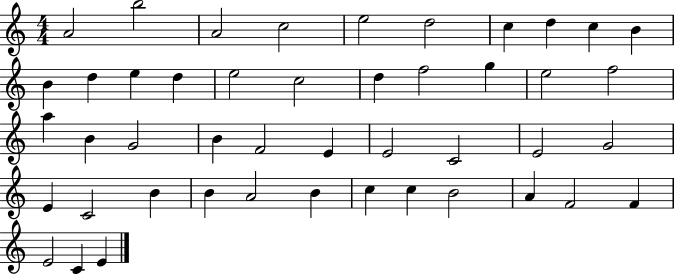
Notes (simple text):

A4/h B5/h A4/h C5/h E5/h D5/h C5/q D5/q C5/q B4/q B4/q D5/q E5/q D5/q E5/h C5/h D5/q F5/h G5/q E5/h F5/h A5/q B4/q G4/h B4/q F4/h E4/q E4/h C4/h E4/h G4/h E4/q C4/h B4/q B4/q A4/h B4/q C5/q C5/q B4/h A4/q F4/h F4/q E4/h C4/q E4/q